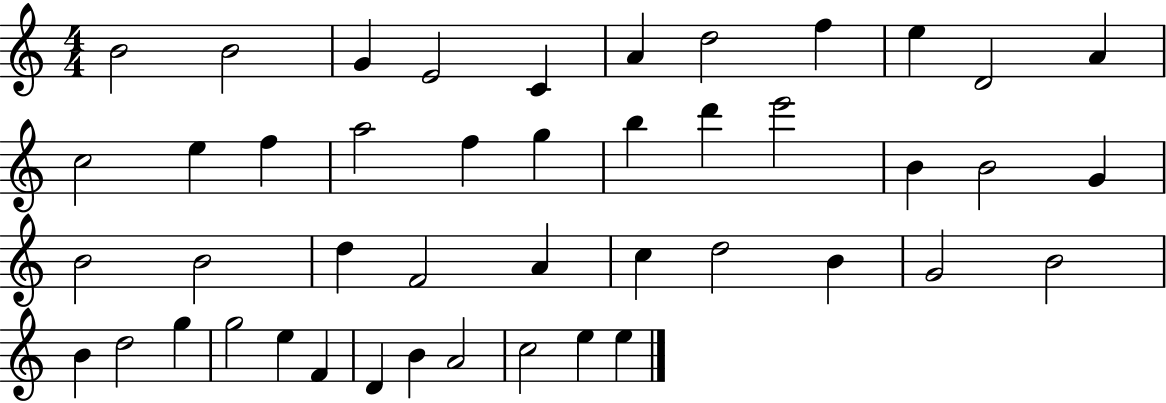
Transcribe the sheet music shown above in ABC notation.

X:1
T:
M:4/4
L:1/8
K:C
B4 B4 | G2 E4 C2 | A2 d4 f2 | e2 D4 A2 |
c4 e2 f2 | a4 f2 g2 | b2 d'2 e'4 | B2 B4 G2 |
B4 B4 | d2 F4 A2 | c2 d4 B2 | G4 B4 |
B2 d4 g2 | g4 e2 F2 | D2 B2 A4 | c4 e2 e2 |]